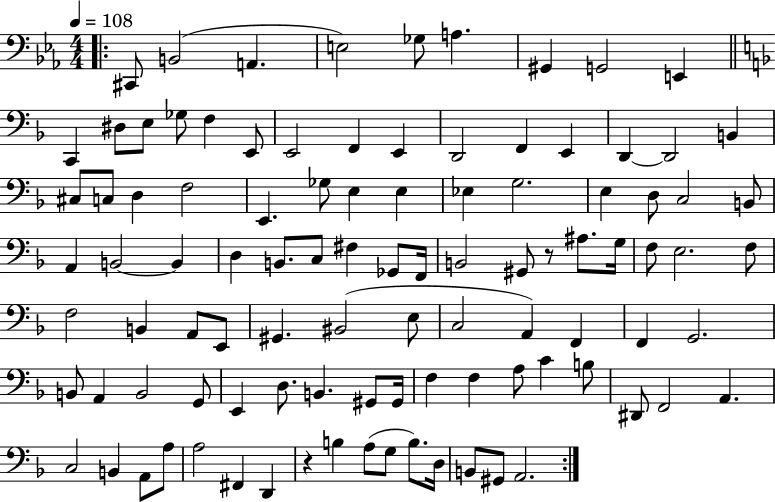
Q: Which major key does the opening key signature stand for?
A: Eb major